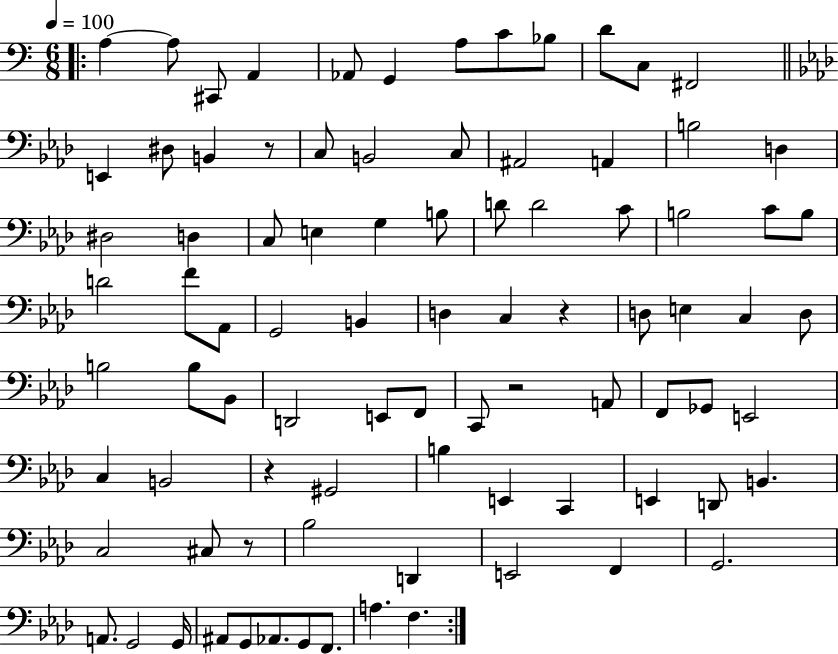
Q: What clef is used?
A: bass